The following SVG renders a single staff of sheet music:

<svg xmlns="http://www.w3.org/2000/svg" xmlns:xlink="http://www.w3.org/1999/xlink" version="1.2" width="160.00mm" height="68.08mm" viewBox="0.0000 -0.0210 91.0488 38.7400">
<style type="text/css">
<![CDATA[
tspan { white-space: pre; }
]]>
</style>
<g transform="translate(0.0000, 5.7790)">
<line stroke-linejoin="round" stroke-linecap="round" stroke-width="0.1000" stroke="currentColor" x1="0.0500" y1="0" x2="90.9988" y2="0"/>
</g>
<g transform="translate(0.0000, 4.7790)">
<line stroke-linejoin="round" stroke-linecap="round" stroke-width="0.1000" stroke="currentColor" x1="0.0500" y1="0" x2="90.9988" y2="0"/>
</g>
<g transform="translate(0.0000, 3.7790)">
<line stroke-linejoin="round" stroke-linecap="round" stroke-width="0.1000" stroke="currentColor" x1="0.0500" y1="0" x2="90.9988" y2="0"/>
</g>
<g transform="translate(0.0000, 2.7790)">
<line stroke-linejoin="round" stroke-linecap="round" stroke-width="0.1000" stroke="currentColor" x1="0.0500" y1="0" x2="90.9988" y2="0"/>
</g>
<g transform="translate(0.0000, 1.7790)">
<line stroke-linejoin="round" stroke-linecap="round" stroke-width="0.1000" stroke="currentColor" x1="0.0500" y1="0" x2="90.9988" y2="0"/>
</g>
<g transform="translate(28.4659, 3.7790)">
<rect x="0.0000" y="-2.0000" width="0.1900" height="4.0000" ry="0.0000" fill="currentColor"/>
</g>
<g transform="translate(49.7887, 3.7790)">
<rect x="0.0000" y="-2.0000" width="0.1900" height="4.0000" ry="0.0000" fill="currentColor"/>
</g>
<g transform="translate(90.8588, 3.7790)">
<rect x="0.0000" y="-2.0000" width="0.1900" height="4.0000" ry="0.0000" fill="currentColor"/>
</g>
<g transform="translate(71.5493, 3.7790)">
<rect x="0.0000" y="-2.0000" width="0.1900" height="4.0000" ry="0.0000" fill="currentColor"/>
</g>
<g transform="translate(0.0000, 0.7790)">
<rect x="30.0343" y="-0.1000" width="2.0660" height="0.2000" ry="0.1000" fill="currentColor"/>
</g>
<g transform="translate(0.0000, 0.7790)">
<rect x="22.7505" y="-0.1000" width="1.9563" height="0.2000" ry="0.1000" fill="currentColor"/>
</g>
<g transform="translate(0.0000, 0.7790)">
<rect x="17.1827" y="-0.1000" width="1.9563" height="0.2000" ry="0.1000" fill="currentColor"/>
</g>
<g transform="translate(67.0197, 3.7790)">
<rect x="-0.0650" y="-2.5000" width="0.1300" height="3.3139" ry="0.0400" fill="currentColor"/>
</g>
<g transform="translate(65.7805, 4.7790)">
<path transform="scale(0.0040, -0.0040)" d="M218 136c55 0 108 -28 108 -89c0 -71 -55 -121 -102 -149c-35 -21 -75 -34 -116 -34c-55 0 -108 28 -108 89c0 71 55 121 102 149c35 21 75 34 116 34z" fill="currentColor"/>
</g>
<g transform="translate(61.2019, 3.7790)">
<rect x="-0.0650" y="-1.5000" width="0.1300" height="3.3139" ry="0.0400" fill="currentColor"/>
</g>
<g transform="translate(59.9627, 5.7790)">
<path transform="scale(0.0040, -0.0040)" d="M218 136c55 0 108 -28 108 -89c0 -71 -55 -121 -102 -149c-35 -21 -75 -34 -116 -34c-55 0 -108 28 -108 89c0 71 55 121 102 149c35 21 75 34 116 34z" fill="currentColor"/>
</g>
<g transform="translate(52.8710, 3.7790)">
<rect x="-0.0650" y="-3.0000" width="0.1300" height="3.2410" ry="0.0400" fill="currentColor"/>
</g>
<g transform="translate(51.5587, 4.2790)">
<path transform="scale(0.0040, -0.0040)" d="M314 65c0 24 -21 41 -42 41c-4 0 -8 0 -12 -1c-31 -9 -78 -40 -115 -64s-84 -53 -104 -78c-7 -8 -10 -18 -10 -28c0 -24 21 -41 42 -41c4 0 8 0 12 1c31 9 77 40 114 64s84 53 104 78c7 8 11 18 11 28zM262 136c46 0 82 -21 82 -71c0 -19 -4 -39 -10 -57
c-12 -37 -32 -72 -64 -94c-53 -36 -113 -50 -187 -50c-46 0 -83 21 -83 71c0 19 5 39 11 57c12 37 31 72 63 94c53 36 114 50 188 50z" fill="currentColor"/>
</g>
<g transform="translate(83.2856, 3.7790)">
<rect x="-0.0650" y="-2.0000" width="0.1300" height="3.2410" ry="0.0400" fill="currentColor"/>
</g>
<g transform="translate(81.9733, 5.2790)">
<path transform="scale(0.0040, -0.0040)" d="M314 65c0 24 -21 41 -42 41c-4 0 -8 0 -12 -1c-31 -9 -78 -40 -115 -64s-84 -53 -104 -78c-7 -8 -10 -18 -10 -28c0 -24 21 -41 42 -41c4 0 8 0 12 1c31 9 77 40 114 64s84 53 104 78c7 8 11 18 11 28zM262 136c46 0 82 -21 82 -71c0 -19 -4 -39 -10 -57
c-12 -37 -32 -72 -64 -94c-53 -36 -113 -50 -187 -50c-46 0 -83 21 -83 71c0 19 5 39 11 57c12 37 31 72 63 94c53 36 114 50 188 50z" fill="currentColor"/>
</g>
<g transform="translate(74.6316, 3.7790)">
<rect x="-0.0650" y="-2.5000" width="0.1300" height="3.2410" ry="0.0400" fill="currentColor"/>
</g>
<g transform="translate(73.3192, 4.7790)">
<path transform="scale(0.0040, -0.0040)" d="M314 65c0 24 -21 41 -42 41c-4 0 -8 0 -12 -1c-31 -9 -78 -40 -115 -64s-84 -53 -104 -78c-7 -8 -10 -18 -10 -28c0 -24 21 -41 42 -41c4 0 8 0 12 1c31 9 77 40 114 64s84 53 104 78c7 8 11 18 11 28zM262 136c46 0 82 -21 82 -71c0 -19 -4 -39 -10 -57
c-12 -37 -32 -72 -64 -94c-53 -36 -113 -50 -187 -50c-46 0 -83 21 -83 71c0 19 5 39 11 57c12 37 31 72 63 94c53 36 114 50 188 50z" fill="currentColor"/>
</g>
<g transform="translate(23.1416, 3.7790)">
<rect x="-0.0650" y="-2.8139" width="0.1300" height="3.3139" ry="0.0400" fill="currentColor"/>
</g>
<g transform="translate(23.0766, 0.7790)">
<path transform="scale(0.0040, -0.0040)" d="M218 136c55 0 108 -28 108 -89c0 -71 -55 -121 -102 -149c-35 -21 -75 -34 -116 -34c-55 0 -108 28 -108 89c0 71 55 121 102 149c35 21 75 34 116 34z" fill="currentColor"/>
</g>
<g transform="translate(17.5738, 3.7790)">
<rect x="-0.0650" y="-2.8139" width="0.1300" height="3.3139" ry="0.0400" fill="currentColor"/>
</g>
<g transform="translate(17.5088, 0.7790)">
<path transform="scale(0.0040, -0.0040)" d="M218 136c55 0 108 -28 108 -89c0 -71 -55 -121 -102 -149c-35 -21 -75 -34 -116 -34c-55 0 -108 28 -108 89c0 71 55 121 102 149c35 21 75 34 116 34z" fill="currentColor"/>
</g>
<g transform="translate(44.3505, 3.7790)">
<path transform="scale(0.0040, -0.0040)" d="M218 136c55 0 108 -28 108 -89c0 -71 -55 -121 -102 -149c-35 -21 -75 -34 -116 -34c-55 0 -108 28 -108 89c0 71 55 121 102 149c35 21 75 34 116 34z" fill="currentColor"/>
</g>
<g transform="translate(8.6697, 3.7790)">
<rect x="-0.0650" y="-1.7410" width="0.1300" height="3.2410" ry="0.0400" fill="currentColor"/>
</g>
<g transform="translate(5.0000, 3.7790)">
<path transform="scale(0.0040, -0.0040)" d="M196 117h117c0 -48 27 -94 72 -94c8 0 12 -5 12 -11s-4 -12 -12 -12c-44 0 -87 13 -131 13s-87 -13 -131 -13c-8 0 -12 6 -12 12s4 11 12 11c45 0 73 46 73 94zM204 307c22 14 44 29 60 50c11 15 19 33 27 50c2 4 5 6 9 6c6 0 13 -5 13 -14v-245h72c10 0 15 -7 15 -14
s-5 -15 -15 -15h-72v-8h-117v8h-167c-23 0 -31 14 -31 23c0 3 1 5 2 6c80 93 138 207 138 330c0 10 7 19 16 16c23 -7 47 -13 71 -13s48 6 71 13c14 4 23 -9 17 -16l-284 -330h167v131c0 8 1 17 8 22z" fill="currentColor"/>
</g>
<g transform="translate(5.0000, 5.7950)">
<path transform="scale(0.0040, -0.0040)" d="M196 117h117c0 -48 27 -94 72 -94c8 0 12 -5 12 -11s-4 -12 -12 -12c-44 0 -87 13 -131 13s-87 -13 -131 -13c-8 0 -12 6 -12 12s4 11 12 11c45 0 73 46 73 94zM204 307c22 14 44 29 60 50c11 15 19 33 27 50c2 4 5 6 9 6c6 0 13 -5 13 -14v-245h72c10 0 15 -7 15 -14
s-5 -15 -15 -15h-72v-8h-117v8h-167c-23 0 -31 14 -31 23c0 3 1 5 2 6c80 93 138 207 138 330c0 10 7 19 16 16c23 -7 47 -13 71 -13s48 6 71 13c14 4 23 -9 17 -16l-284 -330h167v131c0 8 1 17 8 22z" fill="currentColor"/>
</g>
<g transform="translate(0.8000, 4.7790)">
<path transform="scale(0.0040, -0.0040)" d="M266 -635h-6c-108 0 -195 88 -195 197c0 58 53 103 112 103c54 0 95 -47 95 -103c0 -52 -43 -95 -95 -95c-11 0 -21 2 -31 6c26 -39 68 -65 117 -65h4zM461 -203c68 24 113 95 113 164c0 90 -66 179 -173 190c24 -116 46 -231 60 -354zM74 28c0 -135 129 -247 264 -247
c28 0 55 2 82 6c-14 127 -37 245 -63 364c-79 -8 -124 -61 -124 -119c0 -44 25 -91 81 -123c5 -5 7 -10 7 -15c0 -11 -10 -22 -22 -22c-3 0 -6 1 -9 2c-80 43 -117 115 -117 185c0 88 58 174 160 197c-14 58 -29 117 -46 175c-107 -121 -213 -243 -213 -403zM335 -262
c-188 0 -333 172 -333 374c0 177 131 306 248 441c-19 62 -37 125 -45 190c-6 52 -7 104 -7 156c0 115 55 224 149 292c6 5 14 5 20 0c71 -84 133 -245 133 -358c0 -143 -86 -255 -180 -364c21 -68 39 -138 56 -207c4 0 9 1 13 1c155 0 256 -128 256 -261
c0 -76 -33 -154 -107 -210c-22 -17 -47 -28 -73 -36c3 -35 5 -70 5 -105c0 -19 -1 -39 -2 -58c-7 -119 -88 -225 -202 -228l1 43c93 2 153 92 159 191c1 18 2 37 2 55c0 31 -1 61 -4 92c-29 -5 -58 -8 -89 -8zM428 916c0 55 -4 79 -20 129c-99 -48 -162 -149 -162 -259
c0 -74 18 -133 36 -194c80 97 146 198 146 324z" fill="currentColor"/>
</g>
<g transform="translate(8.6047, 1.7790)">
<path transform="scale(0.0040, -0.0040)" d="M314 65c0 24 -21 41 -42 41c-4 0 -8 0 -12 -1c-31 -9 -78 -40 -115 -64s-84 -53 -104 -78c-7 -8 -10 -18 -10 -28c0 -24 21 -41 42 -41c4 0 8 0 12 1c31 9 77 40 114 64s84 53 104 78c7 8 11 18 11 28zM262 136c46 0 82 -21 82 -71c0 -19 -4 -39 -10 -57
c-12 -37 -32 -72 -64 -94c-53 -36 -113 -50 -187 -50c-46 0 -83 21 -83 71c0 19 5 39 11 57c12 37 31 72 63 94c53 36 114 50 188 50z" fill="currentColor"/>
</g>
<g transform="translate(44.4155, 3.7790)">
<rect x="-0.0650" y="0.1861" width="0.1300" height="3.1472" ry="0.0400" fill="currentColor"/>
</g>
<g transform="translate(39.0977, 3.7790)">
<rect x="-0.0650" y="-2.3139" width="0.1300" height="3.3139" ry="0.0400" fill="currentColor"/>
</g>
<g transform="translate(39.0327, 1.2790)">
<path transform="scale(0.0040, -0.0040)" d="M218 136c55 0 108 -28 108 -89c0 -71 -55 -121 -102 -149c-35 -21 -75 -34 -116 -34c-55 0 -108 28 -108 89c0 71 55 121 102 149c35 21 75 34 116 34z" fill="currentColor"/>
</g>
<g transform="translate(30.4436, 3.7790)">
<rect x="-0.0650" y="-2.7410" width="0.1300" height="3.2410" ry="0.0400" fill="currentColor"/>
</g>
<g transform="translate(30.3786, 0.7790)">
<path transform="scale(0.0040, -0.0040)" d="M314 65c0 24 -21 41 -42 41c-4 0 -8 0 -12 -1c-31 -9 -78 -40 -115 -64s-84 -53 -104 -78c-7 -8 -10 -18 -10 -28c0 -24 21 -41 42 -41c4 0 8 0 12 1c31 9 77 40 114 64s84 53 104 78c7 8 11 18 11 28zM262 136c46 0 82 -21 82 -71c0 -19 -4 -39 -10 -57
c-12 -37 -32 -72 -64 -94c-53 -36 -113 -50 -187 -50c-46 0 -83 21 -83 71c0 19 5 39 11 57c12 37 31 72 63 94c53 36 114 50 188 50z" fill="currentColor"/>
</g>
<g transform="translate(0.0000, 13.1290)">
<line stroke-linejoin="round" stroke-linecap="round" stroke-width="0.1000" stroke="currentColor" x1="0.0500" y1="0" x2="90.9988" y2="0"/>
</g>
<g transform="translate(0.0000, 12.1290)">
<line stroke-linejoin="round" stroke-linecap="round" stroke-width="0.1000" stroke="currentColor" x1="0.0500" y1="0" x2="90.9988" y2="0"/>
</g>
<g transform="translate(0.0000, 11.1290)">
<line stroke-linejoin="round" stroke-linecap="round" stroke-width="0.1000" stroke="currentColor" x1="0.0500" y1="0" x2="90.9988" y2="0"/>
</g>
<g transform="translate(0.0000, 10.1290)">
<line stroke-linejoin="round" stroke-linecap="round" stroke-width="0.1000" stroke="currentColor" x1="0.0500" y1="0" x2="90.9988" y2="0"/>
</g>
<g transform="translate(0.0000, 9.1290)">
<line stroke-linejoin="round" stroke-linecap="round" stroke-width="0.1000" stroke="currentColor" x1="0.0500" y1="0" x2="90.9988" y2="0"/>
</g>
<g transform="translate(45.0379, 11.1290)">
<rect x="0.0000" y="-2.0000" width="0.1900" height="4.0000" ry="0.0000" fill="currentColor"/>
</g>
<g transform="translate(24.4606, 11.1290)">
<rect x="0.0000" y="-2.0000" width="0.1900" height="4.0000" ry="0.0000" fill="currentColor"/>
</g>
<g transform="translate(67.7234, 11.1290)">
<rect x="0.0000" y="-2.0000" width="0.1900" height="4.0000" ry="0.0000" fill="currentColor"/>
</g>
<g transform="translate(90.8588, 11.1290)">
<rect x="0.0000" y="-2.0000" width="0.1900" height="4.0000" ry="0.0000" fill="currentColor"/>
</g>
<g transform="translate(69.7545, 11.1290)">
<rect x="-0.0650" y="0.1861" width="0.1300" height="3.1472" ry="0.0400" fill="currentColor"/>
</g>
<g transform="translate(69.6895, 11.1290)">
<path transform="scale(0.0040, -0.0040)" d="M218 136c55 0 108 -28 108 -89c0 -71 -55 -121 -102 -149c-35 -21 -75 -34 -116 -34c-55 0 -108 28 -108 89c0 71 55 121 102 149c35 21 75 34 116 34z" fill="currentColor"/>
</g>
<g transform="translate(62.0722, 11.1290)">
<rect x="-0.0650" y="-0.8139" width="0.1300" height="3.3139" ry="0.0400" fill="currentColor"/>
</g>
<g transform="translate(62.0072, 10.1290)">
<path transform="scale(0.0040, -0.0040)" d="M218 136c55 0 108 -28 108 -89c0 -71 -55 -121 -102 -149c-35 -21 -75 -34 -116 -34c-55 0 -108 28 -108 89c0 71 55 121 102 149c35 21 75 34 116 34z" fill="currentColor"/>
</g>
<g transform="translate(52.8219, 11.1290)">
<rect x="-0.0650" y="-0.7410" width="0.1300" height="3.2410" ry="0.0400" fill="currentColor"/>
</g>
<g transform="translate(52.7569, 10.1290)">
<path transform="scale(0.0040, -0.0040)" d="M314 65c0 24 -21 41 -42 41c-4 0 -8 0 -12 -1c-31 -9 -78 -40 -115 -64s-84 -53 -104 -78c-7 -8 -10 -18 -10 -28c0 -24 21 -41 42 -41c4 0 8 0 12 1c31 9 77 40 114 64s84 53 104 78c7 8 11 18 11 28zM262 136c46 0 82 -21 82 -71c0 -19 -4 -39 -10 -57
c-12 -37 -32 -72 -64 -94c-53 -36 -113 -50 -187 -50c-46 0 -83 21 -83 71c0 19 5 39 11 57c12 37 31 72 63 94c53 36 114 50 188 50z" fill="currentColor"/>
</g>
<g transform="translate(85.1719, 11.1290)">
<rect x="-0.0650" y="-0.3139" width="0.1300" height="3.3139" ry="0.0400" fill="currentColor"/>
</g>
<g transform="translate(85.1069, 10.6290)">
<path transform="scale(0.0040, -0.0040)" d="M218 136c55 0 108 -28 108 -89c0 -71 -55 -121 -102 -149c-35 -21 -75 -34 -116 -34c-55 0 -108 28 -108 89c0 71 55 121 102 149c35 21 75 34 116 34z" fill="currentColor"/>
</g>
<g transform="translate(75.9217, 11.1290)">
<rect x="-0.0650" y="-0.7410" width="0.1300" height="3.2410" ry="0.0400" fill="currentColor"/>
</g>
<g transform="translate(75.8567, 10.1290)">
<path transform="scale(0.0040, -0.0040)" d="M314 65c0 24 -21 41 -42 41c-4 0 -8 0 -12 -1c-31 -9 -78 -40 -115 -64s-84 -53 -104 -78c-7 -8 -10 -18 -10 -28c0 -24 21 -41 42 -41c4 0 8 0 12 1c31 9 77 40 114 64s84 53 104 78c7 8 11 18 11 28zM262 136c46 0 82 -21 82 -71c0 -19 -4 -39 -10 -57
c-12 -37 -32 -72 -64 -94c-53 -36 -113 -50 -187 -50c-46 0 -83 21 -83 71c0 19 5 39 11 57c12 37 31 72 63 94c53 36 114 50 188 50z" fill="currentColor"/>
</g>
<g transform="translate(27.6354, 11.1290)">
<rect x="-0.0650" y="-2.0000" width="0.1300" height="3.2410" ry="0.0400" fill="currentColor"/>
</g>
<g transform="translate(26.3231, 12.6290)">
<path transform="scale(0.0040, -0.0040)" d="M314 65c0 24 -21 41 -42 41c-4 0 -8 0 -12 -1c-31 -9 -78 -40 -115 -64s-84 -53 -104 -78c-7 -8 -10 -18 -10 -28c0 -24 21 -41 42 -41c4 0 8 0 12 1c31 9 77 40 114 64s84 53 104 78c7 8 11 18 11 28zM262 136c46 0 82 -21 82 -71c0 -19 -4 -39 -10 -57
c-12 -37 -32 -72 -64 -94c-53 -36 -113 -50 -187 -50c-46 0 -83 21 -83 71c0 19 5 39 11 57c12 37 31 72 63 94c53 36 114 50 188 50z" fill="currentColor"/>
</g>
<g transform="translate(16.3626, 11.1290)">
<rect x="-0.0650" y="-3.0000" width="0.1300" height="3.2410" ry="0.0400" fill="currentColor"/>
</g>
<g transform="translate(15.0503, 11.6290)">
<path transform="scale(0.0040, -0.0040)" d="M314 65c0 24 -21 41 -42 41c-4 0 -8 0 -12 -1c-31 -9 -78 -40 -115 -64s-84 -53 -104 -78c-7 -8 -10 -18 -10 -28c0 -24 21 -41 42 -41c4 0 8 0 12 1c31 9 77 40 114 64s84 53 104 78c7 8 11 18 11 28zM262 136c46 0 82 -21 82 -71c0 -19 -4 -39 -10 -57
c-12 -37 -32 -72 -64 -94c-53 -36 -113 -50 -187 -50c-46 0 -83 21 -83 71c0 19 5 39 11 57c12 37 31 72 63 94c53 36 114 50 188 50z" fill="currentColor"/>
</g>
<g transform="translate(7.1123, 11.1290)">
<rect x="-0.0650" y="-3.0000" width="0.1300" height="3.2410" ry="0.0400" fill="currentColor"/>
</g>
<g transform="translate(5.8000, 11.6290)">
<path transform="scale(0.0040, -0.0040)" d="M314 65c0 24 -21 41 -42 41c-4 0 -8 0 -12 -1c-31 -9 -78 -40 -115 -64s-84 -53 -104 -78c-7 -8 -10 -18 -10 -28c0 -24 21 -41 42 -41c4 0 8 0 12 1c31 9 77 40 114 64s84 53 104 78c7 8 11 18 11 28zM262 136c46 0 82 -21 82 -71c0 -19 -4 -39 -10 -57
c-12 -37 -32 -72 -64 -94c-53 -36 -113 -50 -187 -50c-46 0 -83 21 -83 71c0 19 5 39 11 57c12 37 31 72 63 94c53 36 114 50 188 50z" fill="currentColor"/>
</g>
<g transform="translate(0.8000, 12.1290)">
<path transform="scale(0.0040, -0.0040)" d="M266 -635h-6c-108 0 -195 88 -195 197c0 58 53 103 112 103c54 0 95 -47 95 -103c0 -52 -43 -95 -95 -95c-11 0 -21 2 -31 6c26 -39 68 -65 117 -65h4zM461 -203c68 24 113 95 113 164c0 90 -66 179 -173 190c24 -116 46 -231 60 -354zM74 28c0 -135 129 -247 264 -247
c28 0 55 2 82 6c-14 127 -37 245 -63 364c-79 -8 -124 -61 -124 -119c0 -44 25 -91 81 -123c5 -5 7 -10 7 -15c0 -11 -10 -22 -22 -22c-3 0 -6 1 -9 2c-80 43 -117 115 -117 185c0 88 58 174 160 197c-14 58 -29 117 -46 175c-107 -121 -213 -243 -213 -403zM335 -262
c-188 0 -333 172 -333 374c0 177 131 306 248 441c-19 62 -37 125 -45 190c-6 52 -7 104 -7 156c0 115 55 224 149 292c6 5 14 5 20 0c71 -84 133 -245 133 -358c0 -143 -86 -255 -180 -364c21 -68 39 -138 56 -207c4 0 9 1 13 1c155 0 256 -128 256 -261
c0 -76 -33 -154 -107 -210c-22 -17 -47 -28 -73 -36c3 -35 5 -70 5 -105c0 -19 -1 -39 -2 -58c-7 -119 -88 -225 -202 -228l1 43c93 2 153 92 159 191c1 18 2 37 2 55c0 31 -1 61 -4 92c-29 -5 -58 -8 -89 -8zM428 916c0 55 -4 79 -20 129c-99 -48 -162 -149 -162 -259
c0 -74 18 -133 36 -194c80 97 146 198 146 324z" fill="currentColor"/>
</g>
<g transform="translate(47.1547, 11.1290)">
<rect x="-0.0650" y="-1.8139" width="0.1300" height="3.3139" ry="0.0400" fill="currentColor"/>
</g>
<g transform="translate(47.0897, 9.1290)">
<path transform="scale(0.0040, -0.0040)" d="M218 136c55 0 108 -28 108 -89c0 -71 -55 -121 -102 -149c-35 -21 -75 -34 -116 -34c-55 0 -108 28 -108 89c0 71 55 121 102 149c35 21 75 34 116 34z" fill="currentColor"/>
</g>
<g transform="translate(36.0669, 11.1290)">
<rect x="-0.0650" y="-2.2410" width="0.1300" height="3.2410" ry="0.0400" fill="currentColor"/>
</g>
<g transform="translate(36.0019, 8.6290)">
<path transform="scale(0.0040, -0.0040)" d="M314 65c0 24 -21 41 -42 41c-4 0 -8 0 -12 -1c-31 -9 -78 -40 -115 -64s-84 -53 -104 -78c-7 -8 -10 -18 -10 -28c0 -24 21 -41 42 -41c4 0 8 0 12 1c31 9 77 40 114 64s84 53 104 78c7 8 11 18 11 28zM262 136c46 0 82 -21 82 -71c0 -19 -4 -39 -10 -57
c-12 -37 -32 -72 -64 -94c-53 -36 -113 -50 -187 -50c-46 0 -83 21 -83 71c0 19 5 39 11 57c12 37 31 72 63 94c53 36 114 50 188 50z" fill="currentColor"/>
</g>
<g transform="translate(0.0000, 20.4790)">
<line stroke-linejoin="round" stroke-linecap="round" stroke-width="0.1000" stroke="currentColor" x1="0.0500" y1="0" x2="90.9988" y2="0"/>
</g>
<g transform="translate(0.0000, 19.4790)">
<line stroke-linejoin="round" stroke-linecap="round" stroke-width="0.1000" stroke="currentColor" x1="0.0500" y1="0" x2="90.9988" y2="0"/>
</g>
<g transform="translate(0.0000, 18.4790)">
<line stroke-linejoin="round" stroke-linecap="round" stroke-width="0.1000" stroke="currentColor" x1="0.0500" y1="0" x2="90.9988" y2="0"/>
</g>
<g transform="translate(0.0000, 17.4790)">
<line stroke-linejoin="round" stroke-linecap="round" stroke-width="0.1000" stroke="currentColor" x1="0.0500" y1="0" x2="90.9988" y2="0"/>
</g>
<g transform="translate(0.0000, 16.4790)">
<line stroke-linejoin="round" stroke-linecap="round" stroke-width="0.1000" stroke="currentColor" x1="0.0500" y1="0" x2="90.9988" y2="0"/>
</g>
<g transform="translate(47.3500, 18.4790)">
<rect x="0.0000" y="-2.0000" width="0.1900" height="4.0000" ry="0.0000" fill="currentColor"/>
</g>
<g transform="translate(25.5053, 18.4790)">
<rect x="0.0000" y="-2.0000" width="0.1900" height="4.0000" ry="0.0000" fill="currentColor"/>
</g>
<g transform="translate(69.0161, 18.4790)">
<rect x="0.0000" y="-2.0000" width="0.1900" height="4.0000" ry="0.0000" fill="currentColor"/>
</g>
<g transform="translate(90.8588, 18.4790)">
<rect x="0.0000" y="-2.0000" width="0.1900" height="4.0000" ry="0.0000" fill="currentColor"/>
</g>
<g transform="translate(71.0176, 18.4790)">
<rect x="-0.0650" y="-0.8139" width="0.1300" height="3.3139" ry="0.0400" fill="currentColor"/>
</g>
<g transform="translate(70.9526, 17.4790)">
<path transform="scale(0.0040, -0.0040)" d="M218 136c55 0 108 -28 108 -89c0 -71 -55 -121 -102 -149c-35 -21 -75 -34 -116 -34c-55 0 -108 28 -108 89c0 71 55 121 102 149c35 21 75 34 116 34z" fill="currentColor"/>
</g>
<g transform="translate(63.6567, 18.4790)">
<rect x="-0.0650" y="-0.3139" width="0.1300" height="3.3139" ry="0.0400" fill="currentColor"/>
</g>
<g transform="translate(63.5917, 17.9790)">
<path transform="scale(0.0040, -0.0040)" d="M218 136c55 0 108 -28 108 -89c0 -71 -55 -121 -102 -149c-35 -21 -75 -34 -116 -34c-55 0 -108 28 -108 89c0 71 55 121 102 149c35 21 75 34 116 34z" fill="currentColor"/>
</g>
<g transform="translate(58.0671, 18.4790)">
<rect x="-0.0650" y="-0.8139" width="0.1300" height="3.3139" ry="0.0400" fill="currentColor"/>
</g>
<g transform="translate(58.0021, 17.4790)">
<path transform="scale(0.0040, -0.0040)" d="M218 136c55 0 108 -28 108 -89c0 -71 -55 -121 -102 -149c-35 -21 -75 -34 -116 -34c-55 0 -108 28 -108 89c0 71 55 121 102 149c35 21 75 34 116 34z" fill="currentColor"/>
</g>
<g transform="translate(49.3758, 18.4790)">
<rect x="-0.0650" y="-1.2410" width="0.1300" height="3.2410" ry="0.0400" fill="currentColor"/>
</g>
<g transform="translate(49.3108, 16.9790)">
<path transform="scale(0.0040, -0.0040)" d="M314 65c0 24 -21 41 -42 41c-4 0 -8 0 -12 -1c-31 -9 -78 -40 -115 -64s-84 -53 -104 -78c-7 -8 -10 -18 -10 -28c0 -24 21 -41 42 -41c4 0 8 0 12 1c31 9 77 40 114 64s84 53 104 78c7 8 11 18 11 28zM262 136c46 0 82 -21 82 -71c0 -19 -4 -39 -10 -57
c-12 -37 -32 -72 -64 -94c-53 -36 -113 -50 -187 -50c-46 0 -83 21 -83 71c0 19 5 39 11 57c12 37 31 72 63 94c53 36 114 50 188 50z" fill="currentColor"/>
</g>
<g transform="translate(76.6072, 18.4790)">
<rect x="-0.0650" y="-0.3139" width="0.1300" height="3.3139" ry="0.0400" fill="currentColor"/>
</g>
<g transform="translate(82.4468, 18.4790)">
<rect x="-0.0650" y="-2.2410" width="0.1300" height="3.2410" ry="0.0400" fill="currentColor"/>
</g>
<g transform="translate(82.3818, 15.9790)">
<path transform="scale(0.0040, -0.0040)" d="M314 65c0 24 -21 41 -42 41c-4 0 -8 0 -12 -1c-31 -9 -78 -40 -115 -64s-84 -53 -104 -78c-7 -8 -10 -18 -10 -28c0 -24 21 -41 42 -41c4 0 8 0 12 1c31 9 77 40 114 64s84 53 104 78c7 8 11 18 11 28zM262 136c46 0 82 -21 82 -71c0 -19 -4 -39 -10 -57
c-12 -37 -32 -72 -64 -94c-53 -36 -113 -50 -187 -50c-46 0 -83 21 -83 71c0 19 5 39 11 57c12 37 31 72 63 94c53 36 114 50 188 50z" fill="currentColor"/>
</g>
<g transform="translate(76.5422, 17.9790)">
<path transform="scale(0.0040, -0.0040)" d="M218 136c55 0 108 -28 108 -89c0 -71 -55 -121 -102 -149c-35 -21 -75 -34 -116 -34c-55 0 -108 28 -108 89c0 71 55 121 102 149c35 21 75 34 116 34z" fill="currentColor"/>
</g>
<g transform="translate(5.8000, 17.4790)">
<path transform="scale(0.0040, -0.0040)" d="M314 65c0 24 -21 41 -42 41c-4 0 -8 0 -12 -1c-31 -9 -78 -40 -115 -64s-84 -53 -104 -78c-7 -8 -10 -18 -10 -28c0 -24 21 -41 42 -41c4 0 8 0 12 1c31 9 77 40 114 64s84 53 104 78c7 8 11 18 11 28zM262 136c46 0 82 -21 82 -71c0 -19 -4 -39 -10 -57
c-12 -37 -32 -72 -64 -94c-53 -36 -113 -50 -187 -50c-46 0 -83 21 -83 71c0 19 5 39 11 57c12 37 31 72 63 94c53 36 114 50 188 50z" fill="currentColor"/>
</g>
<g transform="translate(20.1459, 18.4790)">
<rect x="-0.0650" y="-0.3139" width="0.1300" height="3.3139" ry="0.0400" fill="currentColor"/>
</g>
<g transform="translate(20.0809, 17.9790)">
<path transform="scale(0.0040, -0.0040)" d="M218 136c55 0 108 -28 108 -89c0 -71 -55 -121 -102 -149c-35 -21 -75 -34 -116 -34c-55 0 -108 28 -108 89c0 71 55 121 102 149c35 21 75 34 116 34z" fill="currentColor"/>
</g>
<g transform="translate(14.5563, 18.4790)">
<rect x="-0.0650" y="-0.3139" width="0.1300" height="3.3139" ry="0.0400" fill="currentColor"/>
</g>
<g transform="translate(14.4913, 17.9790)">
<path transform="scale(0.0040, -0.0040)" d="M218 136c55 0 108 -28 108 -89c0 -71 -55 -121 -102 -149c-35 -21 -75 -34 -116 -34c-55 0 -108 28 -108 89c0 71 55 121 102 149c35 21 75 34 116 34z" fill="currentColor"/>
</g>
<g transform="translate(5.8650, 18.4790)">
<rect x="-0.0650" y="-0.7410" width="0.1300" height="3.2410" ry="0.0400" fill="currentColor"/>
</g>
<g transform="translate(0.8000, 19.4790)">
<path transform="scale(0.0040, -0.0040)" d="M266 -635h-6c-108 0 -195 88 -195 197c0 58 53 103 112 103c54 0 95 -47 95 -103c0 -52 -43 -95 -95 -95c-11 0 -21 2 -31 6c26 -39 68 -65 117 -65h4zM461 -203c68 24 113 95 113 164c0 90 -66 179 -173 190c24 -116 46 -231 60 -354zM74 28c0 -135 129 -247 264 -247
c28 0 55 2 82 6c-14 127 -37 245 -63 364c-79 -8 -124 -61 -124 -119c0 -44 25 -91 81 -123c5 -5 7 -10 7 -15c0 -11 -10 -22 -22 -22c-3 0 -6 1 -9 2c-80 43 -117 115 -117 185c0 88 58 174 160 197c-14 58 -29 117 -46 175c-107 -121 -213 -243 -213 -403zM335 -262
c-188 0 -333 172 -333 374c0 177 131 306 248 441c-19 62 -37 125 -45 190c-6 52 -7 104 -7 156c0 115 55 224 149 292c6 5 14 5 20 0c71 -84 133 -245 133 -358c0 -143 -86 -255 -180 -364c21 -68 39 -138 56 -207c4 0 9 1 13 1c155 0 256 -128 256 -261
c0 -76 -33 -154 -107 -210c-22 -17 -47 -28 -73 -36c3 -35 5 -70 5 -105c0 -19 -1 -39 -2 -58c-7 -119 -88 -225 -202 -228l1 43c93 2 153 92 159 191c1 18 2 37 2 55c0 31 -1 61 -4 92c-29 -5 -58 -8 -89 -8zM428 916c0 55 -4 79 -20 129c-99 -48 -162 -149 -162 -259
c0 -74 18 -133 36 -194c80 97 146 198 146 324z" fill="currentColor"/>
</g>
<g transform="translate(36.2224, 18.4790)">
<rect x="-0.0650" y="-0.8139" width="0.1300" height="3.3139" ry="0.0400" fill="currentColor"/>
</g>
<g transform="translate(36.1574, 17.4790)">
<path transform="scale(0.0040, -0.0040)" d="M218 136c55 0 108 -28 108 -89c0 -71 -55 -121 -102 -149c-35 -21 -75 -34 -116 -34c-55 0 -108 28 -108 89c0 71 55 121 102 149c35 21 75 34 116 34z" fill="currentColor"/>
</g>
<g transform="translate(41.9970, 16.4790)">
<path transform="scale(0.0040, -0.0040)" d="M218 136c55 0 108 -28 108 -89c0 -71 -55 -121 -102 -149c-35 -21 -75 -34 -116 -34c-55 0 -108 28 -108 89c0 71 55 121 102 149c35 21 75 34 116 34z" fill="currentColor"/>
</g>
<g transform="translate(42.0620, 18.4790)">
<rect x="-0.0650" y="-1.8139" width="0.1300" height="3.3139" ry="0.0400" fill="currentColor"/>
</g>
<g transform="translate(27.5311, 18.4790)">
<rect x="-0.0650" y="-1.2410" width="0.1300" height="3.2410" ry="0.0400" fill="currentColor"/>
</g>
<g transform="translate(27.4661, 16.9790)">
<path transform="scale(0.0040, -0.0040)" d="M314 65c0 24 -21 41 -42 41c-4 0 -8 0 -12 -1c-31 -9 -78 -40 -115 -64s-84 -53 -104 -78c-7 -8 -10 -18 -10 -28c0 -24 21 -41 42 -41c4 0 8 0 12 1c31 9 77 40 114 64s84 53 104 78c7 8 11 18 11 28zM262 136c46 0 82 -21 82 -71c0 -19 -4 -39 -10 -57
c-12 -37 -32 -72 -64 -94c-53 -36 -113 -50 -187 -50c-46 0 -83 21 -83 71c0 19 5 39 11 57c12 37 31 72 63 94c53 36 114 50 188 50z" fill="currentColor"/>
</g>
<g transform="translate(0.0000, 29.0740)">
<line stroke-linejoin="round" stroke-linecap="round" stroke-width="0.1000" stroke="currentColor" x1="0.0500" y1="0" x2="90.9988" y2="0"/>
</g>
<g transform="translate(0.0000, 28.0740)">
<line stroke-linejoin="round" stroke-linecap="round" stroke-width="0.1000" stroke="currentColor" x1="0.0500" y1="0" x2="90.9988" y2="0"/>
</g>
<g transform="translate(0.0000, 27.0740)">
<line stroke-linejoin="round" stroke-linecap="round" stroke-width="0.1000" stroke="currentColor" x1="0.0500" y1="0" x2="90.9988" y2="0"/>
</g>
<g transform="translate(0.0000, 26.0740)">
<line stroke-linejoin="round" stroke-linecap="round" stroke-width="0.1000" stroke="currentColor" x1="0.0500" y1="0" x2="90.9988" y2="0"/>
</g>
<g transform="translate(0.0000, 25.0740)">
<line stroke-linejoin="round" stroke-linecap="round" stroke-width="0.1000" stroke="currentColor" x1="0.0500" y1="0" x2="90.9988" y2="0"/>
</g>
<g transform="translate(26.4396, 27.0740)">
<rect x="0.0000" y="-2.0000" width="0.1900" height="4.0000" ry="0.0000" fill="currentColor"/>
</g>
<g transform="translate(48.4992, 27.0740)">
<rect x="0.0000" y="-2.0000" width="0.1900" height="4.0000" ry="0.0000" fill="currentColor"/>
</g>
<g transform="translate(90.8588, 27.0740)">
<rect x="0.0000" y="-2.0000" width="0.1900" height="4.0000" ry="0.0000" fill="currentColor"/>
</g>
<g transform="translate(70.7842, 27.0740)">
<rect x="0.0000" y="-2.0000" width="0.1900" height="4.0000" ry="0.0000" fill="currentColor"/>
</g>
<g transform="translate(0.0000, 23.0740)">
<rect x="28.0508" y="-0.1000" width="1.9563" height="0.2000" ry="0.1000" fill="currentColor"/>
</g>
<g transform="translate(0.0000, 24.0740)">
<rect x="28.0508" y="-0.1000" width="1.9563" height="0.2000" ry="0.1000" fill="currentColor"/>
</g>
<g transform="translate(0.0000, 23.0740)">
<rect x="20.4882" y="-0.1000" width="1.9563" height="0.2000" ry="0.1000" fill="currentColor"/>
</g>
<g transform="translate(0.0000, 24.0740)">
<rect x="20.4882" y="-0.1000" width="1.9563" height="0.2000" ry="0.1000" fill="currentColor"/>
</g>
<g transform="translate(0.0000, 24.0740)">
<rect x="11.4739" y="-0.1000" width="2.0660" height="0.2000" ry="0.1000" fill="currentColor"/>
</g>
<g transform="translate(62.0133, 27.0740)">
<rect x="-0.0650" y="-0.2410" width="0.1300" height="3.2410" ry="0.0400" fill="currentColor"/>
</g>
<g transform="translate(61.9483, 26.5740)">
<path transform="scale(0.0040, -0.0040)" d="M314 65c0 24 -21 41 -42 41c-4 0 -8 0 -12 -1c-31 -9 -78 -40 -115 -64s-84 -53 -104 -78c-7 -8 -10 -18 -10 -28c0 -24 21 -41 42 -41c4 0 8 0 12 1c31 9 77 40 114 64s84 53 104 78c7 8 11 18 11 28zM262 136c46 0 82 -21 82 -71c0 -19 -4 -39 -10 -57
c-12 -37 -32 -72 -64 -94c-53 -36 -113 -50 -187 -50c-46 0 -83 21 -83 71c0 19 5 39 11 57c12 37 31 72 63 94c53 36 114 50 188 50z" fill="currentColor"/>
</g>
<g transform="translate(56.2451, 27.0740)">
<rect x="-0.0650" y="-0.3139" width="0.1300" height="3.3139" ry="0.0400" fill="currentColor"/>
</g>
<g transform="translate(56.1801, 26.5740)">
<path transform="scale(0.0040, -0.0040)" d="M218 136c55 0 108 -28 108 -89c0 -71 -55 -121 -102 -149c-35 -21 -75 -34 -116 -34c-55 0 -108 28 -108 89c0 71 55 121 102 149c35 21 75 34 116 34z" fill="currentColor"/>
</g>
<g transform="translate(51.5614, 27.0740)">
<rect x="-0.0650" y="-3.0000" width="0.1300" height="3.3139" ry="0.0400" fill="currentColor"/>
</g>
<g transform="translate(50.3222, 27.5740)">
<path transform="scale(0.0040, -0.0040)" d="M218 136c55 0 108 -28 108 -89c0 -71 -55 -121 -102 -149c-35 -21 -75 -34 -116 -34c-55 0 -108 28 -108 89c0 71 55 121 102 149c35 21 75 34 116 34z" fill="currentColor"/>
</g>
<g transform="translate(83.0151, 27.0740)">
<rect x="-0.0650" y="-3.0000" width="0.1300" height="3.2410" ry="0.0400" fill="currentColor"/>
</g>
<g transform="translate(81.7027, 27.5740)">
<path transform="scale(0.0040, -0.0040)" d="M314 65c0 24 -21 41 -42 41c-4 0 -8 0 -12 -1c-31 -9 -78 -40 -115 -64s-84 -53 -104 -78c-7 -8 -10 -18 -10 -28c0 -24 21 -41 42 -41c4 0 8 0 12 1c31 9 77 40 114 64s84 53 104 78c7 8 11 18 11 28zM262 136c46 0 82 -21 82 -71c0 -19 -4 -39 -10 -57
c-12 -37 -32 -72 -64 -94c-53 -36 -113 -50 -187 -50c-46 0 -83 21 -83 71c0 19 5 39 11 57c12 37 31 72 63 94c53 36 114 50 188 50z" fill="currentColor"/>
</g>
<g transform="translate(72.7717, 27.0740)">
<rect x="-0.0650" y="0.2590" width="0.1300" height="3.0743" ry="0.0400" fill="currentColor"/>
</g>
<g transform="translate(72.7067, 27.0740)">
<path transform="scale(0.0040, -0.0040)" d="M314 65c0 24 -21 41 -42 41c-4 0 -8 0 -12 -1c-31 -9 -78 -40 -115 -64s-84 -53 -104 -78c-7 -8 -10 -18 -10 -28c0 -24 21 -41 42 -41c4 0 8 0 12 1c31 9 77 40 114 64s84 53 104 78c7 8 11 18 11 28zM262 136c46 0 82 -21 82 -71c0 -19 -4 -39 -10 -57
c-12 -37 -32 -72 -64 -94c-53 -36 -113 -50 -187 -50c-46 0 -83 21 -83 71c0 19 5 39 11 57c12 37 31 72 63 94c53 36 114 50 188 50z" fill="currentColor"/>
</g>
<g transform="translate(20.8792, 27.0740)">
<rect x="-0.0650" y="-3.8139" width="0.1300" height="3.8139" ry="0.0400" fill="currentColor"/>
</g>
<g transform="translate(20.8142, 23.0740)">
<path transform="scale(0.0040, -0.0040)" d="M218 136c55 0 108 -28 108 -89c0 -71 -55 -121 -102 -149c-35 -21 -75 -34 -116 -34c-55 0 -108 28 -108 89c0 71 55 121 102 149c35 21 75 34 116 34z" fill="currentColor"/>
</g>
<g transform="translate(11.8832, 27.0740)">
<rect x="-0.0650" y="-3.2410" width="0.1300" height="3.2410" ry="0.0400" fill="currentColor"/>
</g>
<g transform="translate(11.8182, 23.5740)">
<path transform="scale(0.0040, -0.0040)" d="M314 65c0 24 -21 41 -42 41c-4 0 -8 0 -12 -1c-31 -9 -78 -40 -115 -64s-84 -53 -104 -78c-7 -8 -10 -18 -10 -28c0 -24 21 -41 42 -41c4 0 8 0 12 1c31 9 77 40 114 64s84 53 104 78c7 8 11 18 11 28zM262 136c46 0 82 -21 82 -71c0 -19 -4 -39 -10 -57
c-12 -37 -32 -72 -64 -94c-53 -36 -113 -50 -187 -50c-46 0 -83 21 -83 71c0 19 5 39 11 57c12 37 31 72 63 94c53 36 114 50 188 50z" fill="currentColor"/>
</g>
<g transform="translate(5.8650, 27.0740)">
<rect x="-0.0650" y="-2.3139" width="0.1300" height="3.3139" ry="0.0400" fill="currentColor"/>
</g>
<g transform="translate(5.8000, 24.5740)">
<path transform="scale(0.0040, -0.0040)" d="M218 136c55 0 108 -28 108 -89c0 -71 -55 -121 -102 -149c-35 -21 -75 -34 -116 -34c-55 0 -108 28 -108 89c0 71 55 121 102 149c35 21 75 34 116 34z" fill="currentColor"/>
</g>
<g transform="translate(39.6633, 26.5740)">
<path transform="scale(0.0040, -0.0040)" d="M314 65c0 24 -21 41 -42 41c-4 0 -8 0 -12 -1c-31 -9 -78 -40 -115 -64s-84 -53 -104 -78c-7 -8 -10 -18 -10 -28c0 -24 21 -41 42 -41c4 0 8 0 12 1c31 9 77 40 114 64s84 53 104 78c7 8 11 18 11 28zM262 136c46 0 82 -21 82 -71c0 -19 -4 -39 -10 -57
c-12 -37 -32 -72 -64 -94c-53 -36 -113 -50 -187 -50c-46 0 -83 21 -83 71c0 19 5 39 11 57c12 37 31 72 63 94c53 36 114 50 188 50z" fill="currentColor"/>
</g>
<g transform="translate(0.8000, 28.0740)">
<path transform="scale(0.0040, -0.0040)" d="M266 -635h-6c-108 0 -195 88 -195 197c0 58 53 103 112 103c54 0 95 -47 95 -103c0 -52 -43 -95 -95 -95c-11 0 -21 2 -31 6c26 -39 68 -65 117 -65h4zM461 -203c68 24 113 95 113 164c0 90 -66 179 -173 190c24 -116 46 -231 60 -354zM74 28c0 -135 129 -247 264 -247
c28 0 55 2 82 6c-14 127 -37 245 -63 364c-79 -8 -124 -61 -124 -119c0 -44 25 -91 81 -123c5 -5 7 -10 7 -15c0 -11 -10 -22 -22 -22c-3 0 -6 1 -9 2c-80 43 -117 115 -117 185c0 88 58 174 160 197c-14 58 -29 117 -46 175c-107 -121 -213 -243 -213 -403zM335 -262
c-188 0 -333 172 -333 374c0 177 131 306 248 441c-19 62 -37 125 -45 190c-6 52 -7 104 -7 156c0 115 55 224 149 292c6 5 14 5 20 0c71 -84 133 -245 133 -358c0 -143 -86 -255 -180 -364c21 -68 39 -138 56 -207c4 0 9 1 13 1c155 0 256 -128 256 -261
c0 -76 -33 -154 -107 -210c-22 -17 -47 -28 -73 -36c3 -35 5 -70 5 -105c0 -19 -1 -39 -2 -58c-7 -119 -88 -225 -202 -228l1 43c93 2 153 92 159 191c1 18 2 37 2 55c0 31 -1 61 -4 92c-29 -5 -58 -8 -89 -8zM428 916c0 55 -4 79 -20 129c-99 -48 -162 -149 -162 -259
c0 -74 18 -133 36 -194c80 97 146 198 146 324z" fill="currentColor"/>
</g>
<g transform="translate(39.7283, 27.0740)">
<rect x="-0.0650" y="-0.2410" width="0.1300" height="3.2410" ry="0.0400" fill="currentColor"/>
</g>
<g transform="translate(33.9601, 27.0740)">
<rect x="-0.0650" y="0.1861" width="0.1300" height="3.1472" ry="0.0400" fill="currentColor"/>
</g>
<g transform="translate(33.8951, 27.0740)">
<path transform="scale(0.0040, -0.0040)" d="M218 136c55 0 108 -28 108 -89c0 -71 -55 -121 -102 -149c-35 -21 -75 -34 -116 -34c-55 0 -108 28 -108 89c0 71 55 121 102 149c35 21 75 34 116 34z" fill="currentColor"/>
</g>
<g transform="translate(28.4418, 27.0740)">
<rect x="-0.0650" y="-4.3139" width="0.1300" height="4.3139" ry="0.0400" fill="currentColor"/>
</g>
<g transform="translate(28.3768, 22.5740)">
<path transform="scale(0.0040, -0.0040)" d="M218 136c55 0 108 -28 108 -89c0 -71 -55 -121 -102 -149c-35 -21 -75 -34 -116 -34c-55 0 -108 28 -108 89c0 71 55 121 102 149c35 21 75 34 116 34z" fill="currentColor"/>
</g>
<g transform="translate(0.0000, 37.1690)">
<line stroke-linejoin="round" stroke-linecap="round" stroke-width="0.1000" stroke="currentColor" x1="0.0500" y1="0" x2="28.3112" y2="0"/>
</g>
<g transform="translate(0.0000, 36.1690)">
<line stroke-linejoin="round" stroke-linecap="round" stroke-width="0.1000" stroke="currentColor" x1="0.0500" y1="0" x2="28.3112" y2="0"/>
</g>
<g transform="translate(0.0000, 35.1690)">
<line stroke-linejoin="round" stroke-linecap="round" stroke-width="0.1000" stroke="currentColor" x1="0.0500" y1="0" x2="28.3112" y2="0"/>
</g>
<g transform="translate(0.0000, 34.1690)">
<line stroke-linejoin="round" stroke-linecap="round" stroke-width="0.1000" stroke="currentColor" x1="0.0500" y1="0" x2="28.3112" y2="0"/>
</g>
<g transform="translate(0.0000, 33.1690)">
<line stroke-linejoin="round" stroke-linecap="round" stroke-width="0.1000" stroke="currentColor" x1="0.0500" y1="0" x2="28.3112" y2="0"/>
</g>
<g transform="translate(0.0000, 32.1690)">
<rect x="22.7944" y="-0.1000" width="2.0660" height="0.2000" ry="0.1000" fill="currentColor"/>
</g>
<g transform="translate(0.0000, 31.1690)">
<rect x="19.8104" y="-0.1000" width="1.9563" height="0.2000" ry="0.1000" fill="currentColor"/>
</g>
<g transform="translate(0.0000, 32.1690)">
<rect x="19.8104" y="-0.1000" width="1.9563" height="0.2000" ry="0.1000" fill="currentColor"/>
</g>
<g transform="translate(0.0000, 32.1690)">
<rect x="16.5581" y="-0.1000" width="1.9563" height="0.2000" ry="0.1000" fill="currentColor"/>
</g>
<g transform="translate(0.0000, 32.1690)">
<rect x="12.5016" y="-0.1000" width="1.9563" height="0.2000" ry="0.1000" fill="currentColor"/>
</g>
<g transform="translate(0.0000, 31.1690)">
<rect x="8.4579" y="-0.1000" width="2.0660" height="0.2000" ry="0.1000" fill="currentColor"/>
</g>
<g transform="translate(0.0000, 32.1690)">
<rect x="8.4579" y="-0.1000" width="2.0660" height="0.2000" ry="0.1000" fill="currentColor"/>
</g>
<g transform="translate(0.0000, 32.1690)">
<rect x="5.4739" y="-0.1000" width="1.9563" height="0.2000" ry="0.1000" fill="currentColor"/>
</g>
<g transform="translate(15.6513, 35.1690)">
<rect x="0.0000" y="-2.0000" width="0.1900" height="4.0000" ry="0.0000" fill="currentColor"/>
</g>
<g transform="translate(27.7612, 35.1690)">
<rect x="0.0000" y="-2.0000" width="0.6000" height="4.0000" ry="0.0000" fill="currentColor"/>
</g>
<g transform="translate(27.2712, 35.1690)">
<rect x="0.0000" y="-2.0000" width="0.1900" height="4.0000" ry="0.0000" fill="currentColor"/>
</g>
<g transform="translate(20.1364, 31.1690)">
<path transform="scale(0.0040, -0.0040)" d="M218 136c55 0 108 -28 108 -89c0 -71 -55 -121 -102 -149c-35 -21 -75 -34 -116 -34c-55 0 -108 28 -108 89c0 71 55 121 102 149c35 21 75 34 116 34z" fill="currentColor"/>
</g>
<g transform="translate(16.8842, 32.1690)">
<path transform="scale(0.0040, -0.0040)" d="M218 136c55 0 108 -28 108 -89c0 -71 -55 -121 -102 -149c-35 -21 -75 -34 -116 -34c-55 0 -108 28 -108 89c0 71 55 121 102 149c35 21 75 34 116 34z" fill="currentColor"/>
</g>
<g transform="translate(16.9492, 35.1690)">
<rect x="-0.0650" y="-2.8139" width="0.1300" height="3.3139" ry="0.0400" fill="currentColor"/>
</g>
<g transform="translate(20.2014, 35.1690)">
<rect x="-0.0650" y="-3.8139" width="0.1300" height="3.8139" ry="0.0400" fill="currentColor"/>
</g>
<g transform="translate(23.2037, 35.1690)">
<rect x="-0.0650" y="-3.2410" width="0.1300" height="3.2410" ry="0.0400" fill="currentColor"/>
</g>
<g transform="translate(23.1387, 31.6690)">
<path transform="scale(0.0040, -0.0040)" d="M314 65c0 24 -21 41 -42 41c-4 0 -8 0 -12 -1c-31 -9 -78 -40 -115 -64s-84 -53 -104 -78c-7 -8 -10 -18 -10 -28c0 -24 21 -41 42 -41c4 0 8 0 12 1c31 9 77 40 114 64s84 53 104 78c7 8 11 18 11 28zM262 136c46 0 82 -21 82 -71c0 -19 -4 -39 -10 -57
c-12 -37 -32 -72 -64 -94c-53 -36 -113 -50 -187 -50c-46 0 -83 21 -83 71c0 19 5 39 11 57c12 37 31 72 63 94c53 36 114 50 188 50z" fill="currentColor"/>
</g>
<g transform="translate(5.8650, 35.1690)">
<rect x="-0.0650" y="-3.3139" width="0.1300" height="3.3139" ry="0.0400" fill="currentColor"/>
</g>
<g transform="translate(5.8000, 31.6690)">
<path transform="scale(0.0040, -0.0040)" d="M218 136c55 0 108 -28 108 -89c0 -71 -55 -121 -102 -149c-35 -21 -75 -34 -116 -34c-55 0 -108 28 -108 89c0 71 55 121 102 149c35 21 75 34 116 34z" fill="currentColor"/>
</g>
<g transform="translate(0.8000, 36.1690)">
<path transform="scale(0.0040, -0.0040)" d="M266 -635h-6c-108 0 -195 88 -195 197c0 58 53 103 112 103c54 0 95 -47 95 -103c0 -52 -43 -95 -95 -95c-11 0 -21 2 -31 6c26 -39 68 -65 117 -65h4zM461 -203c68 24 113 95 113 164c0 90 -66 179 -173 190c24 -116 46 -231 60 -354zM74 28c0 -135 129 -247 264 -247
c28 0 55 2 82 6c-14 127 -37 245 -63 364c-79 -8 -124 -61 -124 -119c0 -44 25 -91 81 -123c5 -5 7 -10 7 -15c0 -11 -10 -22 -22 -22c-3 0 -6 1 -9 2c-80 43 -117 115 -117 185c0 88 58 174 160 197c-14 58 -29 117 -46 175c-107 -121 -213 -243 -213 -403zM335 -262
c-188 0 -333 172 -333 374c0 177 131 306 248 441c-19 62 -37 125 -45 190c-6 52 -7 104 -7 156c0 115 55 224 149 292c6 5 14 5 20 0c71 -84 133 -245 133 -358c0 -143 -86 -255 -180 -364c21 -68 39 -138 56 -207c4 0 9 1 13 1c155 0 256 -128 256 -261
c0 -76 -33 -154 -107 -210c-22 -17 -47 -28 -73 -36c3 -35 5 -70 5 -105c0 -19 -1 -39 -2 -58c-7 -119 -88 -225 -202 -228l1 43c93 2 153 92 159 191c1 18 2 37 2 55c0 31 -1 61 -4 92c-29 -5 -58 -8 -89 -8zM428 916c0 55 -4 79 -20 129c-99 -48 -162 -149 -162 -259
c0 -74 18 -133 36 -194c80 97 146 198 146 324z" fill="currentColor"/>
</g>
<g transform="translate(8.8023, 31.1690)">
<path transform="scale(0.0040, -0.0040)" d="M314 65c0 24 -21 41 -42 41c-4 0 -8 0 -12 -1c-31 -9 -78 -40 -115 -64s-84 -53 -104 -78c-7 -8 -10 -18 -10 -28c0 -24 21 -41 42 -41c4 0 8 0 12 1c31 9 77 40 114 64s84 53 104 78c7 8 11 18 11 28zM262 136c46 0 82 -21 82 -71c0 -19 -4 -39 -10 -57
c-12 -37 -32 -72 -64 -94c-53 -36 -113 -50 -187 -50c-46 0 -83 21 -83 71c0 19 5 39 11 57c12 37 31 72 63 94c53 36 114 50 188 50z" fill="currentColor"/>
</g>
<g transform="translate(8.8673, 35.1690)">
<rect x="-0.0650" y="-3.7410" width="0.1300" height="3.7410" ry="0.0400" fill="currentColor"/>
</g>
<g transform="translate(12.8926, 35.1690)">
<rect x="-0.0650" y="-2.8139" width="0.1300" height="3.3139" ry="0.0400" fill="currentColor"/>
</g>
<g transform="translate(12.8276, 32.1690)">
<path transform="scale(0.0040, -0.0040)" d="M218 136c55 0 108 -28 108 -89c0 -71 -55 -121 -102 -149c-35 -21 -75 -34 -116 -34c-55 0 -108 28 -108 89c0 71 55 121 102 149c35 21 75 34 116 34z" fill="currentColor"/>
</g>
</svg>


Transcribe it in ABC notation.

X:1
T:
M:4/4
L:1/8
K:C
f4 a2 a2 | a4 g2 B2 | A4 E2 G2 | G4 F4 |
A4 A4 | F4 g4 | f2 d4 d2 | B2 d4 c2 |
d4 c2 c2 | e4 d2 f2 | e4 d2 c2 | d2 c2 g4 |
g2 b4 c'2 | d'2 B2 c4 | A2 c2 c4 | B4 A4 |
b2 c'4 a2 | a2 c'2 b4 |]